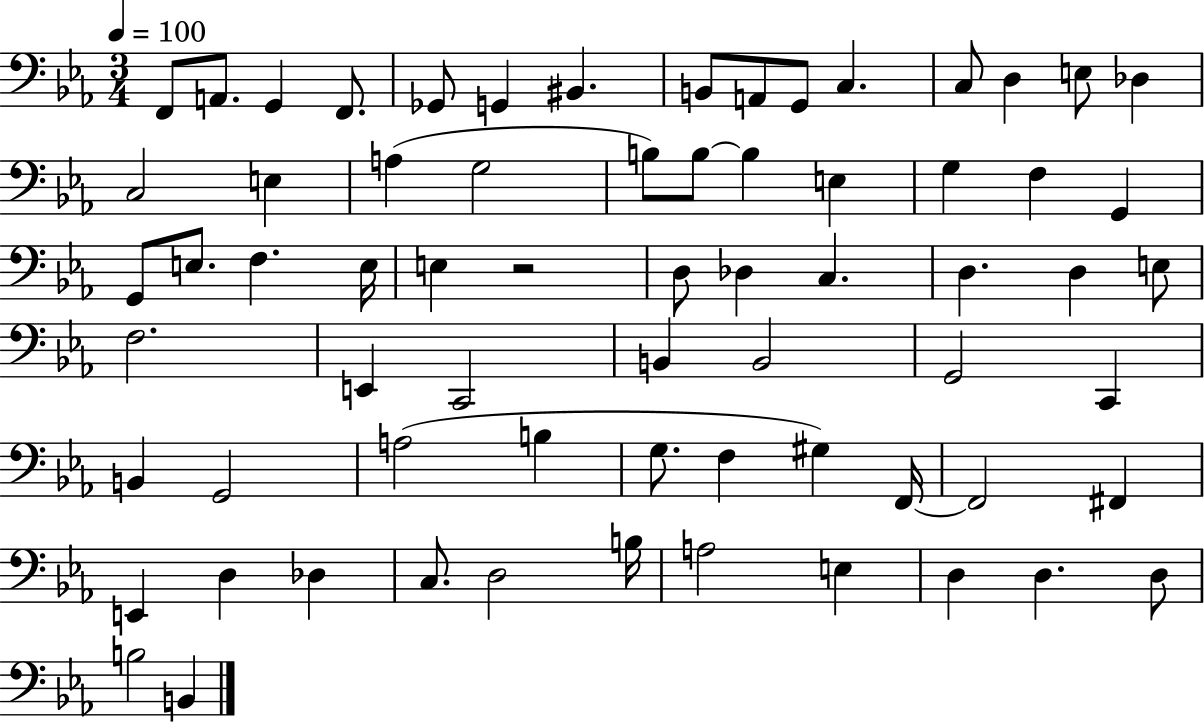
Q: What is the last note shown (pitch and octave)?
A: B2